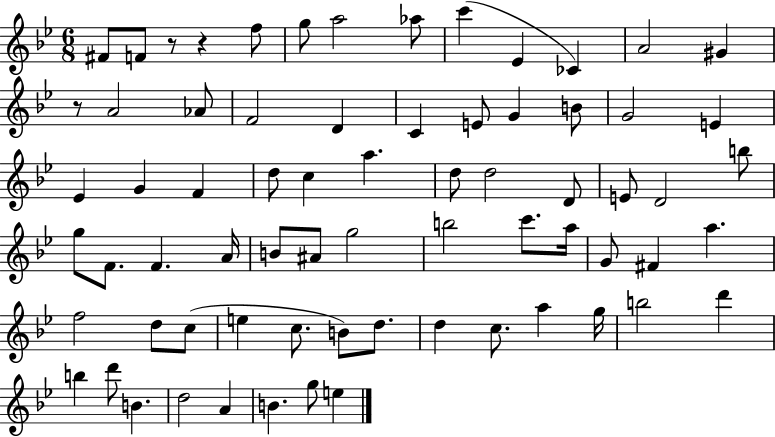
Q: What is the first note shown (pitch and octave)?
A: F#4